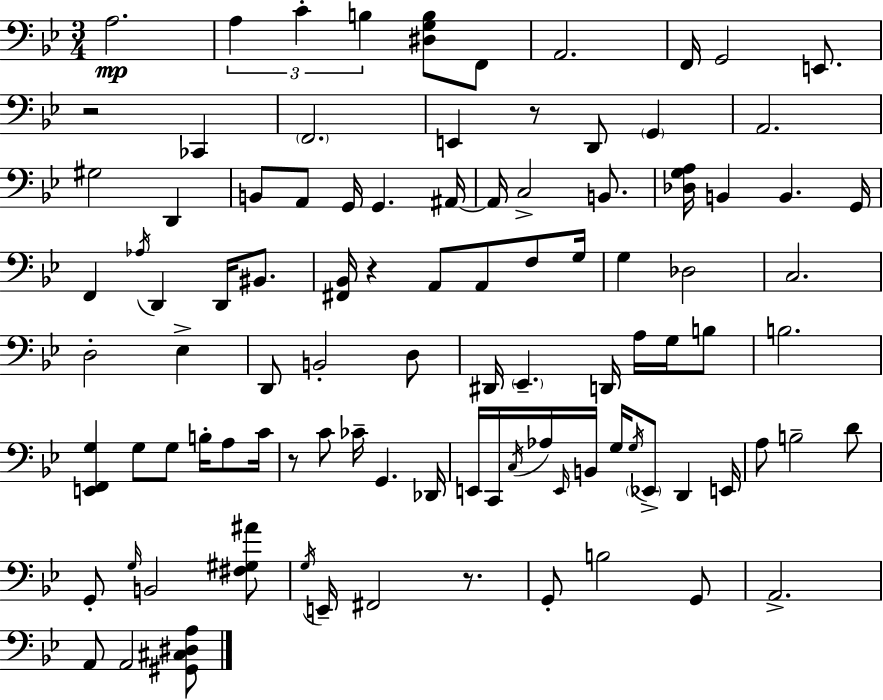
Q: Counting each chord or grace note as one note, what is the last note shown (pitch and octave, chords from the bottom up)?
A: [G#2,C#3,D#3,A3]